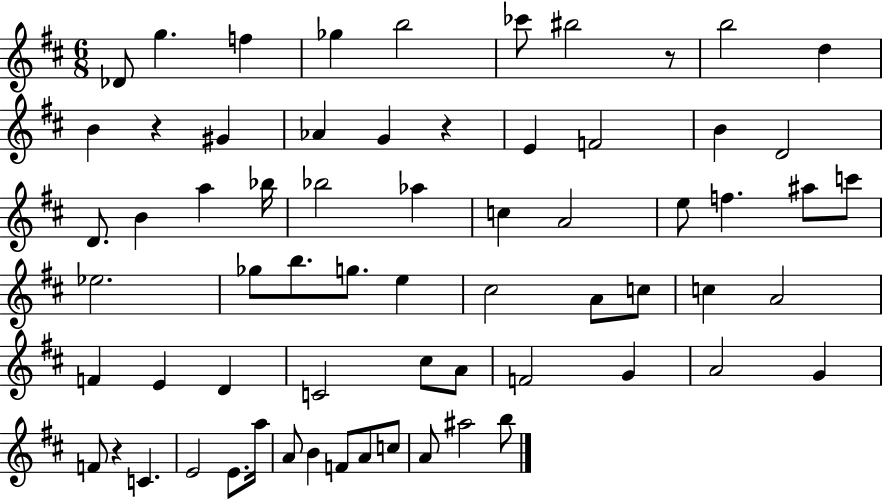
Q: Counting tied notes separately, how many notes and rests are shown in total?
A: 66